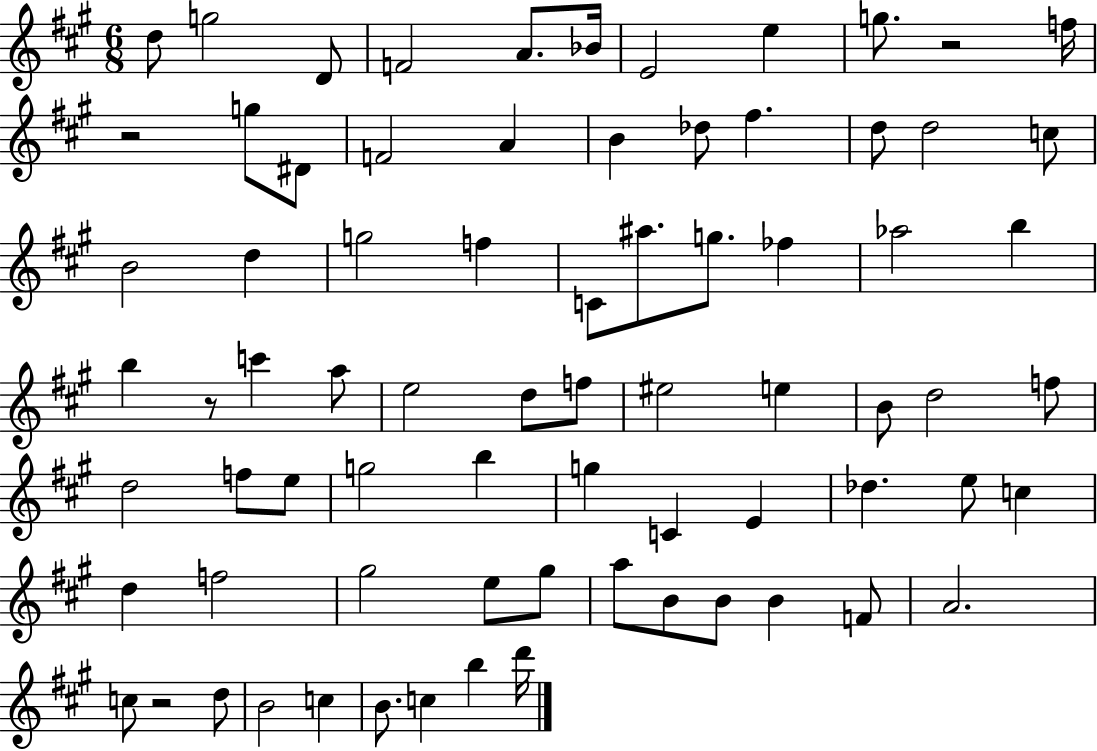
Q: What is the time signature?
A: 6/8